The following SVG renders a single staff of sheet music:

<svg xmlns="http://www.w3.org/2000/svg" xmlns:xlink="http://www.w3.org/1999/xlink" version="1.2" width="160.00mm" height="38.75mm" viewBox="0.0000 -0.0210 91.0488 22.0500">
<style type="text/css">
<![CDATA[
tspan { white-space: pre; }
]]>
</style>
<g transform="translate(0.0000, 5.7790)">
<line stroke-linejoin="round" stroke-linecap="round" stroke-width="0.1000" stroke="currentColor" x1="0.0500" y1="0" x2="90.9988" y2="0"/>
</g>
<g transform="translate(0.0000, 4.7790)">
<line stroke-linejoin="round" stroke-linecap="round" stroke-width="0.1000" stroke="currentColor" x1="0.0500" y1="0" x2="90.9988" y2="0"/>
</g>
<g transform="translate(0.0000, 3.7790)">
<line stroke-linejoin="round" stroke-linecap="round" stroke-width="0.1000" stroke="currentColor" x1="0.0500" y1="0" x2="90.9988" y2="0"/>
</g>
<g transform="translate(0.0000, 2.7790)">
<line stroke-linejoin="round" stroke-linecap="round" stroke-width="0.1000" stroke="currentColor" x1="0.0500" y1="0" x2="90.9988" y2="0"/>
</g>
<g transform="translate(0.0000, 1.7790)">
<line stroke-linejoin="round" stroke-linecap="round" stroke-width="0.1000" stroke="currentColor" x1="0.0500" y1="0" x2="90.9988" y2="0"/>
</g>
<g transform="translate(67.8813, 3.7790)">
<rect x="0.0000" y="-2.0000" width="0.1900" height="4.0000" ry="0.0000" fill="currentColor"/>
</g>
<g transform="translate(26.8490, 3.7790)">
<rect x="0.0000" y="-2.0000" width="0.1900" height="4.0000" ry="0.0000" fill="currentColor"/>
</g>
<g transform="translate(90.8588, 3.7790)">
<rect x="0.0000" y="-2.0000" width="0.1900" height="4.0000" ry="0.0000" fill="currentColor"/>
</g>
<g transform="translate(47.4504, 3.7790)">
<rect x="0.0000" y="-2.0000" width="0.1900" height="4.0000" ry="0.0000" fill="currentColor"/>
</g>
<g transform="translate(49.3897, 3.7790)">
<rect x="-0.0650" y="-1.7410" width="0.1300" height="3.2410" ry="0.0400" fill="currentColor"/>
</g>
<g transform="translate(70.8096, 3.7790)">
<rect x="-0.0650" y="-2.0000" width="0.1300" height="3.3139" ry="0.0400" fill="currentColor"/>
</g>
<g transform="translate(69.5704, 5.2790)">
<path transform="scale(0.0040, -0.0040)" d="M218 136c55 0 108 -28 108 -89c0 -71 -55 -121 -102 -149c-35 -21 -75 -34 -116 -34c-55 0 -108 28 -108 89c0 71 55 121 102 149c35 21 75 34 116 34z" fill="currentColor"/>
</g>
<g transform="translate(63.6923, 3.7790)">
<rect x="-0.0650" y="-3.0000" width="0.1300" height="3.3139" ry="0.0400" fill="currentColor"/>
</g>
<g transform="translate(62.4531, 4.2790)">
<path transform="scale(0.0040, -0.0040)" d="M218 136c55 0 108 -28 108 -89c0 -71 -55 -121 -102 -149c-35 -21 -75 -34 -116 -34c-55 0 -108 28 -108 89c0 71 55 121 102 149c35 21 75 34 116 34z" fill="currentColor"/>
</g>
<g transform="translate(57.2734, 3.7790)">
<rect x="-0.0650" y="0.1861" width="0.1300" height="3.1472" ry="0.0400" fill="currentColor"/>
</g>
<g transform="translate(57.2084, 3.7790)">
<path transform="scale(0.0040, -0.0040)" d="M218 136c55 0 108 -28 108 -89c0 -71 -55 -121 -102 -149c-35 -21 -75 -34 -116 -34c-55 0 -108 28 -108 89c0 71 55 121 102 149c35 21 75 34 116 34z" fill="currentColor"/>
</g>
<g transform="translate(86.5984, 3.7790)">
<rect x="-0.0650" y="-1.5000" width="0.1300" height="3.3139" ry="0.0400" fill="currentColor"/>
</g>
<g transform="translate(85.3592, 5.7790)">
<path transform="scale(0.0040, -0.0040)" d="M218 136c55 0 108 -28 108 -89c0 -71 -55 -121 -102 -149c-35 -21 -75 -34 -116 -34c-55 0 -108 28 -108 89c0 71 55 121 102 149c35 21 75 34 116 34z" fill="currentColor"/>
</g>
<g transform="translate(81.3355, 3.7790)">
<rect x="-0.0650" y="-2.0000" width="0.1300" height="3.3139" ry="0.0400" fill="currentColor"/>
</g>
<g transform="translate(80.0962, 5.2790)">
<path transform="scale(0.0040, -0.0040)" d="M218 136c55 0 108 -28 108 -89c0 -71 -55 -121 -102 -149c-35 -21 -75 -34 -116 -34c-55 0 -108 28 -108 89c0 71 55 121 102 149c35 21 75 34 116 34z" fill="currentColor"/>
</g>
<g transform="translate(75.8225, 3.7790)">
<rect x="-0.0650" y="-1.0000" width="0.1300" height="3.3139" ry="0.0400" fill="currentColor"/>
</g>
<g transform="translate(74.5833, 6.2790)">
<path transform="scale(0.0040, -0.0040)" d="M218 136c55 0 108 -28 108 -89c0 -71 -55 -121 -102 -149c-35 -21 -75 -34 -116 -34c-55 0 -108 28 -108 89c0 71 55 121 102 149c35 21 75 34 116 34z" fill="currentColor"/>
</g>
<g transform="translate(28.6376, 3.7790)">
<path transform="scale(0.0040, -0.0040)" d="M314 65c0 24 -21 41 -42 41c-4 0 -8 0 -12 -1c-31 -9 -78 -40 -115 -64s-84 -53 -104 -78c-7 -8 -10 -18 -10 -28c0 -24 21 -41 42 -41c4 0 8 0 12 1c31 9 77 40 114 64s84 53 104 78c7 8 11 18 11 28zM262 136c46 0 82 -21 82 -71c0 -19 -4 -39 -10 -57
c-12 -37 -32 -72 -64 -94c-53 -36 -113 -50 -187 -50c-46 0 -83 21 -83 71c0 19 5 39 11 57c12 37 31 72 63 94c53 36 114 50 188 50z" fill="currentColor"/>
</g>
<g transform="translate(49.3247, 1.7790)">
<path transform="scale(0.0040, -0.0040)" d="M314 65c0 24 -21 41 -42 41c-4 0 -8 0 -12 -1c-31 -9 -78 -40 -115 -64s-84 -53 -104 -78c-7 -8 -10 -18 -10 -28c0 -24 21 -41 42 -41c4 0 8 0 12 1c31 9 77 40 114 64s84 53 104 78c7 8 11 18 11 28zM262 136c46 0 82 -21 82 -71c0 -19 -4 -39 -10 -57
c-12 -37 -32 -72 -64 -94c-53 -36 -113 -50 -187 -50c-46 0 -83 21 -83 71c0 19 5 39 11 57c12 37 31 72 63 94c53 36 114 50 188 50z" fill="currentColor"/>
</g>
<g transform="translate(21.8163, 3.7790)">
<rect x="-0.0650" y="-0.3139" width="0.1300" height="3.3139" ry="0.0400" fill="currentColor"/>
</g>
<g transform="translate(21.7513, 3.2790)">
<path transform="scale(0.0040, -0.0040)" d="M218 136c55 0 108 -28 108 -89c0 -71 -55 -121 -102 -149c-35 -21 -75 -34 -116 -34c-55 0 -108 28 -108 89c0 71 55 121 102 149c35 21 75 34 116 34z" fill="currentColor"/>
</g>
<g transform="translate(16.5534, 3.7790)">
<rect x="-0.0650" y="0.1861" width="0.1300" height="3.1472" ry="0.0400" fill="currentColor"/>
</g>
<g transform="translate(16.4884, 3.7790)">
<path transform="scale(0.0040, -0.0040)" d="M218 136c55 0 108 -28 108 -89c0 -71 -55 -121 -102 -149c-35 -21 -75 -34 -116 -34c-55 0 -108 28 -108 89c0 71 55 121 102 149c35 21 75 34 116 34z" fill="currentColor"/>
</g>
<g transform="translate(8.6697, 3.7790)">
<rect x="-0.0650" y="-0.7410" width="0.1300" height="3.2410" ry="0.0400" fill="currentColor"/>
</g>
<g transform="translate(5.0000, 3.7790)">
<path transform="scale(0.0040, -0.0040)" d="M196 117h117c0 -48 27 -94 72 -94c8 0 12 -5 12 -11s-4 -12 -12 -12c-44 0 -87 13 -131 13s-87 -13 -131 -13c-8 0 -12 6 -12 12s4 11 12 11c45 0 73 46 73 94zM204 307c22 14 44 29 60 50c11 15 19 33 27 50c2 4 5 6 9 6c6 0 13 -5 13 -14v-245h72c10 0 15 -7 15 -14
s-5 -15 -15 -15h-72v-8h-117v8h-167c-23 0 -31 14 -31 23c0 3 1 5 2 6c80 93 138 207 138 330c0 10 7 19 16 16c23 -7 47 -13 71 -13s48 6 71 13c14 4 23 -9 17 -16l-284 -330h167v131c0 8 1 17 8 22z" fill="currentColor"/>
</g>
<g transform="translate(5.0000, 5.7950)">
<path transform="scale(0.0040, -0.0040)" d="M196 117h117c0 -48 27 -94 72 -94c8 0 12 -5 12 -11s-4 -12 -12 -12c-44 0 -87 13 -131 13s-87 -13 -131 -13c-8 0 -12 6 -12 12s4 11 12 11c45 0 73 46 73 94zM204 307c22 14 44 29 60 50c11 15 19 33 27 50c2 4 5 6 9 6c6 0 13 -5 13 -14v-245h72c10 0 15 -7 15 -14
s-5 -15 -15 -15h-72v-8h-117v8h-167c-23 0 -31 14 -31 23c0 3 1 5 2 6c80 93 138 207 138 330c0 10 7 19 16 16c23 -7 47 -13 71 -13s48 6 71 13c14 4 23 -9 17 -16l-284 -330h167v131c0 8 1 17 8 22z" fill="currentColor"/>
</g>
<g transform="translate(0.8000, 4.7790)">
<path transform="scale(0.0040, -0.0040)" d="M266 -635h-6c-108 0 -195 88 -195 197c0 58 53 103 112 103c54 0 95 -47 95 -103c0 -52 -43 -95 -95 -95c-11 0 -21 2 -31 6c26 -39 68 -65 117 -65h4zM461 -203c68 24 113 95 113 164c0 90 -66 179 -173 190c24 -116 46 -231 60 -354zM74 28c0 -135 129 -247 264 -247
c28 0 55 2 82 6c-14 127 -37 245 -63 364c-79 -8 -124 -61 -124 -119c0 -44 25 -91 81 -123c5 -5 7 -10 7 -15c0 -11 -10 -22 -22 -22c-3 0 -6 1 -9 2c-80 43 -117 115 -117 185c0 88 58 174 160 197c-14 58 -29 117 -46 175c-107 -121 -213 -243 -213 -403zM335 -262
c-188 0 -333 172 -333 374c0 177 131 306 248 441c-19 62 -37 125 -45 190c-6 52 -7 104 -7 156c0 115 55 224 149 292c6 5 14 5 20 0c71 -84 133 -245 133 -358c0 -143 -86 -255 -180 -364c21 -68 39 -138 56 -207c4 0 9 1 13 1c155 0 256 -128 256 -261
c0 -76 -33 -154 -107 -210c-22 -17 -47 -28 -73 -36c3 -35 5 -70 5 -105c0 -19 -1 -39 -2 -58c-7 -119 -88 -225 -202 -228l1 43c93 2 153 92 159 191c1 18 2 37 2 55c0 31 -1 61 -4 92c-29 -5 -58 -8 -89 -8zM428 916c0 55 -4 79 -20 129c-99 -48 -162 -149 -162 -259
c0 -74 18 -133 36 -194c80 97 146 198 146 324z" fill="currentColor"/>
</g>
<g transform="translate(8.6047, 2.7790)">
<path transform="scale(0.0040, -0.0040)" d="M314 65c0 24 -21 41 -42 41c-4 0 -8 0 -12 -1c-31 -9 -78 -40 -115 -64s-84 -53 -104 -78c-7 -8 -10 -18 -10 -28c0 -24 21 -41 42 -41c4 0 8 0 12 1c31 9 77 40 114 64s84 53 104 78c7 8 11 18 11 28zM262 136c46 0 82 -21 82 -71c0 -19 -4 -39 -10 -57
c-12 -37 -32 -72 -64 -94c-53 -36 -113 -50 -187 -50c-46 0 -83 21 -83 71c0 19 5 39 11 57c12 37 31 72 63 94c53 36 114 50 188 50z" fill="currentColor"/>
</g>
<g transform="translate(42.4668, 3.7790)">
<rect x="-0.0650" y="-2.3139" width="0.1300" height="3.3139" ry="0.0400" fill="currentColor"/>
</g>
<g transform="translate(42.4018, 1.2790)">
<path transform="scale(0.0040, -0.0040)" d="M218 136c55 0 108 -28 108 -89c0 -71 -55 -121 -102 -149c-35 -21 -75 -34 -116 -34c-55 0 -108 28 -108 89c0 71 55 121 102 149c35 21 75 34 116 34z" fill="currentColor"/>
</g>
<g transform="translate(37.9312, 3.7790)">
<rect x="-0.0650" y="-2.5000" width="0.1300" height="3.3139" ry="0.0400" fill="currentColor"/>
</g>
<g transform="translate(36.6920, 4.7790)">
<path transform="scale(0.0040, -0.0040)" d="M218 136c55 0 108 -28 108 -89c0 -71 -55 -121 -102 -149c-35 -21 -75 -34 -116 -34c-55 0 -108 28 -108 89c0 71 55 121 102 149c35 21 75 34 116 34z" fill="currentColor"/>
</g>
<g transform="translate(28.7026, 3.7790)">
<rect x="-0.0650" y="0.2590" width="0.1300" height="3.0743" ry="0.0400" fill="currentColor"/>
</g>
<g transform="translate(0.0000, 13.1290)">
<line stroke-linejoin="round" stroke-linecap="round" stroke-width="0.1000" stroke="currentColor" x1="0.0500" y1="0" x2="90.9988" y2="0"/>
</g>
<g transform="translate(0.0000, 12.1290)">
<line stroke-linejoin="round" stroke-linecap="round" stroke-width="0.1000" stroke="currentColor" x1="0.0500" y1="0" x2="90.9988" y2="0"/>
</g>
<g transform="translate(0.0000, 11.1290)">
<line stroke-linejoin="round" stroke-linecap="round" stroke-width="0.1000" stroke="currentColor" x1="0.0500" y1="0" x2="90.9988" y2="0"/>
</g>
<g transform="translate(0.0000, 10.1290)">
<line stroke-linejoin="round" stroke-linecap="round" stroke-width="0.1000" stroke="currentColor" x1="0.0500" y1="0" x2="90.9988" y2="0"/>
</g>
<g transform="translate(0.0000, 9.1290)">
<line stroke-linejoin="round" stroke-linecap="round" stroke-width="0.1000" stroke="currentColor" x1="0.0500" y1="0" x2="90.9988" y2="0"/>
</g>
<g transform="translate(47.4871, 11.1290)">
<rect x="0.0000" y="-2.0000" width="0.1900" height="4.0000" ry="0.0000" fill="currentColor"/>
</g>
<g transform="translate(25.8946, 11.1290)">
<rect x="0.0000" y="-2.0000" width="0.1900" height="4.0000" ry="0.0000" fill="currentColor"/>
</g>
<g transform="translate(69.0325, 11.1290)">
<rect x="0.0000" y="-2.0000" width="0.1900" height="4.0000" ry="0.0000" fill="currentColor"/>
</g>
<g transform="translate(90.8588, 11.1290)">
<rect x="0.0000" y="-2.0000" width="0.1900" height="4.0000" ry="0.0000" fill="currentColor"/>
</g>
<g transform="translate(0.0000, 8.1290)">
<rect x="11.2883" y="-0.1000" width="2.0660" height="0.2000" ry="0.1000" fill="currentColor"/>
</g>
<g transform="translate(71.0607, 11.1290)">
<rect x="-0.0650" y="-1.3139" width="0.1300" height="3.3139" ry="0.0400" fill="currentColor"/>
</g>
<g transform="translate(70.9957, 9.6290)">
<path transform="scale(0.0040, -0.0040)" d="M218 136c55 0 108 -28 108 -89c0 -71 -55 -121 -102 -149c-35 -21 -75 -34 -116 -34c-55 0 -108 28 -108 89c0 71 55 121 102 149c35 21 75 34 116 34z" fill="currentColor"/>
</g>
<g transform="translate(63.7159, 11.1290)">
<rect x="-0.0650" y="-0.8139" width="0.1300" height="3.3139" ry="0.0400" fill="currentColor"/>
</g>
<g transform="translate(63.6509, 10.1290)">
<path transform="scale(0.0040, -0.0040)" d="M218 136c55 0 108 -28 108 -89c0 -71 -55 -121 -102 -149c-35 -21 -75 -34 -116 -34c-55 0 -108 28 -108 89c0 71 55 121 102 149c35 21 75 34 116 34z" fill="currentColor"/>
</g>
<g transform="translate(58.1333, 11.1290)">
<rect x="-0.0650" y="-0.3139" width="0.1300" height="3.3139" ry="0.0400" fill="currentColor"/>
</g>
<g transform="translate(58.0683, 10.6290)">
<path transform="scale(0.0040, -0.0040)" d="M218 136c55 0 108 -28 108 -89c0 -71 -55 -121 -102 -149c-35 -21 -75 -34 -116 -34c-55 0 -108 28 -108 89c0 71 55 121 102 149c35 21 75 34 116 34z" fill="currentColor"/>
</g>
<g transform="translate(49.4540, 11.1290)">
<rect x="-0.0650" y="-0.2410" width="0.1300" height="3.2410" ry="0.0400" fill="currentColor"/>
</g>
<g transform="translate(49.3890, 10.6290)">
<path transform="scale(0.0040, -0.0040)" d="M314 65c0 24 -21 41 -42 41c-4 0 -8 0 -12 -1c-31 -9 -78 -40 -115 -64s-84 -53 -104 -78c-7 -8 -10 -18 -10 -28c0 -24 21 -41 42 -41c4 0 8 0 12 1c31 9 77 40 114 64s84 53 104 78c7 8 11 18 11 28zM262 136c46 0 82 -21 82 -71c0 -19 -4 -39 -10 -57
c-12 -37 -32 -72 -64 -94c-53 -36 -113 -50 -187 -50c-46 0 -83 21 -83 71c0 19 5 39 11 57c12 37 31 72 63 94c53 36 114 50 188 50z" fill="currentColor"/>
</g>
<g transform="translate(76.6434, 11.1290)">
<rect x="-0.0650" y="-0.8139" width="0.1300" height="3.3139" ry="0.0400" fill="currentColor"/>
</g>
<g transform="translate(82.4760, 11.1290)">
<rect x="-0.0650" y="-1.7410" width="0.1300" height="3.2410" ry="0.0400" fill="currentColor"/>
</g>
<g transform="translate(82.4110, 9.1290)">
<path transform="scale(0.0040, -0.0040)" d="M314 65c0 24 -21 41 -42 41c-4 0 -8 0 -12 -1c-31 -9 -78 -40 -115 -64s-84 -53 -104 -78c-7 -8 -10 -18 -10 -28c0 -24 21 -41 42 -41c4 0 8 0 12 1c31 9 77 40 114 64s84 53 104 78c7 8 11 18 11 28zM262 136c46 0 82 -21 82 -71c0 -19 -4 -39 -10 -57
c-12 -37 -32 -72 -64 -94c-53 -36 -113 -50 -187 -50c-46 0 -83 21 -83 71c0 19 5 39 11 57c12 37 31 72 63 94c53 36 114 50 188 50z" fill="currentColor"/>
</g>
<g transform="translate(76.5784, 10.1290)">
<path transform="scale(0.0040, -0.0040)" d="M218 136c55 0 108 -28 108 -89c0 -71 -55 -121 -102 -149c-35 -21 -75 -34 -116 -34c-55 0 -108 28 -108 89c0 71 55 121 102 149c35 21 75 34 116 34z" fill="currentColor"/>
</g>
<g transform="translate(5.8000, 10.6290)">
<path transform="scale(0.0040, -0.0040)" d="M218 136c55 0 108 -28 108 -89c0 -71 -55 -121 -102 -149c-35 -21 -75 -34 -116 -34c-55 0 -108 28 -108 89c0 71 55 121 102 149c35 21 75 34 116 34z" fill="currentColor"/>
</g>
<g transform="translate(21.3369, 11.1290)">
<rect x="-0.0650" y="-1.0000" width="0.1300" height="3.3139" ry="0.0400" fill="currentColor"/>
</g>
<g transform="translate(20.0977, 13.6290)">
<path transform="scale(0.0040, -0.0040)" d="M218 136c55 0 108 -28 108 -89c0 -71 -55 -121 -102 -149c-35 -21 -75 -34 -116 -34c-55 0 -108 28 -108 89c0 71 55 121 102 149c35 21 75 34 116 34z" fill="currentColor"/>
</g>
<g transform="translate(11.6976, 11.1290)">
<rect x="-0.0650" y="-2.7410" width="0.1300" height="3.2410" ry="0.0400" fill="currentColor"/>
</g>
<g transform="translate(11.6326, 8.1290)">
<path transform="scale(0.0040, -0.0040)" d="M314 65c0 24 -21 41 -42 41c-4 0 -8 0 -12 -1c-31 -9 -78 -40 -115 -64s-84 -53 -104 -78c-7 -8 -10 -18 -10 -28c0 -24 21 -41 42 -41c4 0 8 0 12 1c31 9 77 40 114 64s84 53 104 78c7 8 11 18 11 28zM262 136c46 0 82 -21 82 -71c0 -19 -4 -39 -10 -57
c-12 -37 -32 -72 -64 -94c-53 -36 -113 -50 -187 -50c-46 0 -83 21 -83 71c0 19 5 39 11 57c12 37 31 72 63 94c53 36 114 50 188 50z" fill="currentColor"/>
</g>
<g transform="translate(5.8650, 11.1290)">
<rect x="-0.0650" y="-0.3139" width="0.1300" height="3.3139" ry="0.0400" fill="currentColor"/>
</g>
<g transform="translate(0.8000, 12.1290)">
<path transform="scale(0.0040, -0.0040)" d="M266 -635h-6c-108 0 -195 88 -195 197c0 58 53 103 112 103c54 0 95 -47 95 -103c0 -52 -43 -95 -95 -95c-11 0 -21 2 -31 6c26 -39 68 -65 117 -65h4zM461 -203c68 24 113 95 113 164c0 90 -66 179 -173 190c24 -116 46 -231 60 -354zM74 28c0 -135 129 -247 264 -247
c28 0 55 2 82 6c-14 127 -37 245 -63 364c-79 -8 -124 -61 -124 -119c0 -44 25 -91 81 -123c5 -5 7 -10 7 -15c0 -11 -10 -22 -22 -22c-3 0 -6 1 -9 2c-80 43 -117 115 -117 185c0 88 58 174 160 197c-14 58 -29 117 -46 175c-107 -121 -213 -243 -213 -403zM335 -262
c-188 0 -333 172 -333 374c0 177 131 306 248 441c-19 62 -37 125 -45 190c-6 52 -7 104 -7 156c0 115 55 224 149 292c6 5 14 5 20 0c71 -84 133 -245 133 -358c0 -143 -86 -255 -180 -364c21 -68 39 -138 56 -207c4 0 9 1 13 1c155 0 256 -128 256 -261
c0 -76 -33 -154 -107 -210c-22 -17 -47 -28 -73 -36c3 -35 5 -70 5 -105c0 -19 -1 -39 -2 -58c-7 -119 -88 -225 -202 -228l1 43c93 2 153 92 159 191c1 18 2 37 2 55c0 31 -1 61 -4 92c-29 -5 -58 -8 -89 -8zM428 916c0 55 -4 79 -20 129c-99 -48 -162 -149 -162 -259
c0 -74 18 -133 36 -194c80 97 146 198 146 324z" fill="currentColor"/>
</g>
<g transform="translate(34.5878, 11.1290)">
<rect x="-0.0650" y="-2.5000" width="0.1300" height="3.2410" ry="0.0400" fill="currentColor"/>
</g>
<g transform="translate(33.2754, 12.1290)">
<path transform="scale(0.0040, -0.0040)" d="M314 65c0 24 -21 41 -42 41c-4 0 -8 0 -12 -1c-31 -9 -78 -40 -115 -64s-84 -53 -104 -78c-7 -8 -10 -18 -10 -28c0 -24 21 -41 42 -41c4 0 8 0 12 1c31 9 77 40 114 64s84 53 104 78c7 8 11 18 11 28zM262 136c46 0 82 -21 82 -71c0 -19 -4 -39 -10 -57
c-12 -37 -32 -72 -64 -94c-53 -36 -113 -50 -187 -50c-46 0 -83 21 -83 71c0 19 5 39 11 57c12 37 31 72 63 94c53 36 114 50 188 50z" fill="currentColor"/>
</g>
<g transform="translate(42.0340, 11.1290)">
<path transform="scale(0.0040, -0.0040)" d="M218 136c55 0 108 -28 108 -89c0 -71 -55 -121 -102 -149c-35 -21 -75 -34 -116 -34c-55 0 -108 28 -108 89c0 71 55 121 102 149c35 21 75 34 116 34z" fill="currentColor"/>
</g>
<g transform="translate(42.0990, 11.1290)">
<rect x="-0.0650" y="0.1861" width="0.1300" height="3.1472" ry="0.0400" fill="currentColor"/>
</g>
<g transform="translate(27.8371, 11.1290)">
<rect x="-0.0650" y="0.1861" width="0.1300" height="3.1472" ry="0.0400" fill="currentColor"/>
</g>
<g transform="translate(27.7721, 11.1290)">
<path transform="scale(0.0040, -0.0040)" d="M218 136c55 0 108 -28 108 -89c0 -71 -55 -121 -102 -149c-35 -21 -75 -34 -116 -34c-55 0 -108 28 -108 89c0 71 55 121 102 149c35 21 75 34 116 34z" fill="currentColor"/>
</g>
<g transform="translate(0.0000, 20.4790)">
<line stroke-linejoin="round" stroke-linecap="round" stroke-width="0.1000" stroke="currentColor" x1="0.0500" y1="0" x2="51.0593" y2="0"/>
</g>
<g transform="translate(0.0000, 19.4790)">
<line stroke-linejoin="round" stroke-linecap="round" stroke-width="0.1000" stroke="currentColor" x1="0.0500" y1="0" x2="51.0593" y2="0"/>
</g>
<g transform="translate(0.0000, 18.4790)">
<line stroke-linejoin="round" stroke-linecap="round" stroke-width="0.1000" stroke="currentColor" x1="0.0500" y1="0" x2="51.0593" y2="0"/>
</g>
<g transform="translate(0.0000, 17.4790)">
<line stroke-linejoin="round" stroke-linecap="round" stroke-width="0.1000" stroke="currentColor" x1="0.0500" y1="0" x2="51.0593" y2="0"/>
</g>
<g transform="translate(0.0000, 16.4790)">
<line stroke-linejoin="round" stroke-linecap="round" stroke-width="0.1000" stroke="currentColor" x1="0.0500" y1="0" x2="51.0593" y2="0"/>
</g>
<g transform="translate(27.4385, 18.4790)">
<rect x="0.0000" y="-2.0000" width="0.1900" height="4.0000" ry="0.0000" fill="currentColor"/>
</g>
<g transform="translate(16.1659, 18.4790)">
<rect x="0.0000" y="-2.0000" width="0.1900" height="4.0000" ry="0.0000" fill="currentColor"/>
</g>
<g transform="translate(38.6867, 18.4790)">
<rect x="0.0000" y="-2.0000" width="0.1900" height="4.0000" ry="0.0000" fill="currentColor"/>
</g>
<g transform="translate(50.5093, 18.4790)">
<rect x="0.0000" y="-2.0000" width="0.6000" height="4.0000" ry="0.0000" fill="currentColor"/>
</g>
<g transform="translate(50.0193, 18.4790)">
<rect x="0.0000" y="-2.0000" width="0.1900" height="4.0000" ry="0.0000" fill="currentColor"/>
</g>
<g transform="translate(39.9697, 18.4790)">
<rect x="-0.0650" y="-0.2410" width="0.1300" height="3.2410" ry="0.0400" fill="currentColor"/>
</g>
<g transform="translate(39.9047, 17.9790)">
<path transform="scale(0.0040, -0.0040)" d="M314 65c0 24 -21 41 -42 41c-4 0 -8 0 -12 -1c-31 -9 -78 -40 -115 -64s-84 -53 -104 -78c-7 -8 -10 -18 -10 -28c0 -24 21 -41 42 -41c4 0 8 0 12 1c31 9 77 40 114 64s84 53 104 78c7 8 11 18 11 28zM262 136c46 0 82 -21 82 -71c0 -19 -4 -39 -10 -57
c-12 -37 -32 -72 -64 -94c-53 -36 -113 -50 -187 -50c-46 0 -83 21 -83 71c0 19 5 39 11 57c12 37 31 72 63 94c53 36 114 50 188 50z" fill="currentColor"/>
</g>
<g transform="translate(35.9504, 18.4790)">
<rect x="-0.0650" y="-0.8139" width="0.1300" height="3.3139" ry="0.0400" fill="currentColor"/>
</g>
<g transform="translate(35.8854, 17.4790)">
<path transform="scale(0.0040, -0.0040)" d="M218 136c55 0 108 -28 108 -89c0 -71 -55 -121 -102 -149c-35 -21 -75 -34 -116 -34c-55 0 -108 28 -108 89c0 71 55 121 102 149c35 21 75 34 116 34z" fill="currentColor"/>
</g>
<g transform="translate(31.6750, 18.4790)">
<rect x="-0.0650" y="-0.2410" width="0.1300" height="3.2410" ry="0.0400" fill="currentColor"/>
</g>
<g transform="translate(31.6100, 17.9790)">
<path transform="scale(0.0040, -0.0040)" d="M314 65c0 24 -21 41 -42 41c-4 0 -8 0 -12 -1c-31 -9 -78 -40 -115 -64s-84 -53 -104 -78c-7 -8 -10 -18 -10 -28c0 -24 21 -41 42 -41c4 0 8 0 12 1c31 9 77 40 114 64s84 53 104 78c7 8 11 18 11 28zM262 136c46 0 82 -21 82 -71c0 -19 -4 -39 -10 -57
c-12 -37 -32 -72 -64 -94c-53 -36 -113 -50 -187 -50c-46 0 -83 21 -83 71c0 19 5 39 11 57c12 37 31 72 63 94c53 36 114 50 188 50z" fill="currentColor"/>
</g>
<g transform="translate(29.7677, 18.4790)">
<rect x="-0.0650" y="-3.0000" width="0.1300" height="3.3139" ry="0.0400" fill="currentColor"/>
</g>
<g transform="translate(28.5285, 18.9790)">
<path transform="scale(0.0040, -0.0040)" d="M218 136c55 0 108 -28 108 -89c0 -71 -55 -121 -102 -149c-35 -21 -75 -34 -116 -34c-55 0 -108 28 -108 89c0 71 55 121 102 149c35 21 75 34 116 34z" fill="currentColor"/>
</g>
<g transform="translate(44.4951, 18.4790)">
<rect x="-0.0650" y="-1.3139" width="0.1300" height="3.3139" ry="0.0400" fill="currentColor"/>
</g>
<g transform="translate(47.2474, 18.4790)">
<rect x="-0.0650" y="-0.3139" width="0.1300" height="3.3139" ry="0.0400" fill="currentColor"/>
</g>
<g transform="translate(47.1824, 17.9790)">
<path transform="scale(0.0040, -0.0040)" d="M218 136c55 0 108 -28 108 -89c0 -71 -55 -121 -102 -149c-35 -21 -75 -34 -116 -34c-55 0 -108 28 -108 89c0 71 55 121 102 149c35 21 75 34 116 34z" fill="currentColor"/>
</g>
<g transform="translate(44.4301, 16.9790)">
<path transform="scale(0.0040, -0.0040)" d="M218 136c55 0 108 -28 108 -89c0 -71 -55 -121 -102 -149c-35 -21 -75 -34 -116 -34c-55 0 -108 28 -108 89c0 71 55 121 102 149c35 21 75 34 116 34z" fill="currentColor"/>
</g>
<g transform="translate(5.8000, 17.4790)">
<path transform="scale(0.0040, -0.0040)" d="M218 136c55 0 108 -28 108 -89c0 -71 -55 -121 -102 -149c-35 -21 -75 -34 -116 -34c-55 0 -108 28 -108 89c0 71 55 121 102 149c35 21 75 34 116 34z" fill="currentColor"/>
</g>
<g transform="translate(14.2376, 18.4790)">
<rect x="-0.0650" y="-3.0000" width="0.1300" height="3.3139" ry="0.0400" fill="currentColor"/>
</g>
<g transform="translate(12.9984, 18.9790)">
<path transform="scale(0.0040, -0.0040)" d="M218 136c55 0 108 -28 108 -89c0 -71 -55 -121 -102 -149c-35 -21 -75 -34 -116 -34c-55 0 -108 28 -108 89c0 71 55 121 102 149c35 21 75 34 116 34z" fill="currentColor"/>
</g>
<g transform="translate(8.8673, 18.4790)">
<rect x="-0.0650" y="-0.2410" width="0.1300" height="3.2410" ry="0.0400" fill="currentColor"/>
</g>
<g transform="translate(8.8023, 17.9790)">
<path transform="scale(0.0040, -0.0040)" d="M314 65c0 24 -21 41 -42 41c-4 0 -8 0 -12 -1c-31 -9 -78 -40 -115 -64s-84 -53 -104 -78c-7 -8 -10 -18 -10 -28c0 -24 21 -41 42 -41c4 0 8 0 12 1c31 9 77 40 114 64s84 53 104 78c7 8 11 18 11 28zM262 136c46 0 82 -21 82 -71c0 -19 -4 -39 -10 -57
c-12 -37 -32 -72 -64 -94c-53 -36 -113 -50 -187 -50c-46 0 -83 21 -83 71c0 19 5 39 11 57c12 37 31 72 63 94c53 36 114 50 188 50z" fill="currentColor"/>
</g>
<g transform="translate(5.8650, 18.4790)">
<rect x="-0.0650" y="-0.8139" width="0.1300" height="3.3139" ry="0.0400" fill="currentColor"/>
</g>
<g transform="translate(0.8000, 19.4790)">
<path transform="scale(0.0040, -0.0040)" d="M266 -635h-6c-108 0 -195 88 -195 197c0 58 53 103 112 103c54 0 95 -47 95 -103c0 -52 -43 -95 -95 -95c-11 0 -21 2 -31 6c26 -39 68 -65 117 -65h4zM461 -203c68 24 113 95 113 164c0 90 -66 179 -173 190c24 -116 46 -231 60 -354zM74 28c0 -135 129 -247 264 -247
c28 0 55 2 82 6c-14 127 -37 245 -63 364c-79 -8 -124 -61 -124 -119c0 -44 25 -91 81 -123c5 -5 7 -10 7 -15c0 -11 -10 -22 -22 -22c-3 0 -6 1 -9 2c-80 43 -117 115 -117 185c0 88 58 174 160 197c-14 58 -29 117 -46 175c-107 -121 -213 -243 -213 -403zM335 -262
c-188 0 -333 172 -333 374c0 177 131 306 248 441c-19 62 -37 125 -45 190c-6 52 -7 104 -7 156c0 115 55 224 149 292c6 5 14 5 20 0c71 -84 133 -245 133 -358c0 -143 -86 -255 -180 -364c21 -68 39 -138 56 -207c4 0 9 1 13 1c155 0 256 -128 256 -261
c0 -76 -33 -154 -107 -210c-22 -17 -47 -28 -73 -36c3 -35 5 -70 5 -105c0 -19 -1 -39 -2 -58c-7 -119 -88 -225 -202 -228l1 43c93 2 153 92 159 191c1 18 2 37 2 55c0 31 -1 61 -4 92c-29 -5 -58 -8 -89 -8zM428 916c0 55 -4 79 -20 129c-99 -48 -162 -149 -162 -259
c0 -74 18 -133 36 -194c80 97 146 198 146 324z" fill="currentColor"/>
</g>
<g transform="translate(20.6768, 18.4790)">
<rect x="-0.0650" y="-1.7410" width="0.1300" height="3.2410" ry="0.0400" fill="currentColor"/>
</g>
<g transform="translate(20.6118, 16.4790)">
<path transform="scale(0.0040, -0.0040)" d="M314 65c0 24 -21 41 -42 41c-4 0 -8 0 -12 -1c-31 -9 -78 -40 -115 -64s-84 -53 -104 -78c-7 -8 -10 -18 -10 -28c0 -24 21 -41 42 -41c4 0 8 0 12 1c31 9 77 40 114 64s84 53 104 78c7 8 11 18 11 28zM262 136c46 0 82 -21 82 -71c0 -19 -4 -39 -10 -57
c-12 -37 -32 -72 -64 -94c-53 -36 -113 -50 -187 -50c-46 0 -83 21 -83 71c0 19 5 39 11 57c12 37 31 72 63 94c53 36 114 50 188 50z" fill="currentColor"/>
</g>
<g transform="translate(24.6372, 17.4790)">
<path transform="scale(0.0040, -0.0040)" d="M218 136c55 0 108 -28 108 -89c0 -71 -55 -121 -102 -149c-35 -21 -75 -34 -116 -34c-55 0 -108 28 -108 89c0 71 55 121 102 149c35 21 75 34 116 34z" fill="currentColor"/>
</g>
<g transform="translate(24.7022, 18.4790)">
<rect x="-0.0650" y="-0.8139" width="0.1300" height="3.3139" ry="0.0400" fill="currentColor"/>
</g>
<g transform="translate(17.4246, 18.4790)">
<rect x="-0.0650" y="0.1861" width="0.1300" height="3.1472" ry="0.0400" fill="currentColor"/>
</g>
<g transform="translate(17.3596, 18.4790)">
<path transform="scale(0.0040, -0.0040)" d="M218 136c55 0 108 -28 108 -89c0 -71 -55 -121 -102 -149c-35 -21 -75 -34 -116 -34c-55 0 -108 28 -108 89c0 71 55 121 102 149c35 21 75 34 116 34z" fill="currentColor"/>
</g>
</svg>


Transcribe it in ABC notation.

X:1
T:
M:4/4
L:1/8
K:C
d4 B2 c2 | B4 G2 g2 | f4 B2 A2 | F2 D2 F2 E2 |
c2 a4 D2 | B2 G4 B2 | c4 c2 d2 | e2 d2 f4 |
d2 c4 A2 | B2 f4 d2 | A2 c4 d2 | c4 e2 c2 |]